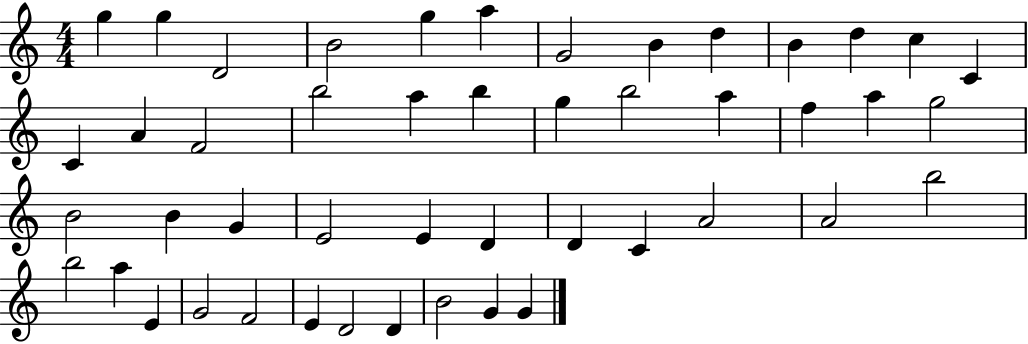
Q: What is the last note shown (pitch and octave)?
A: G4